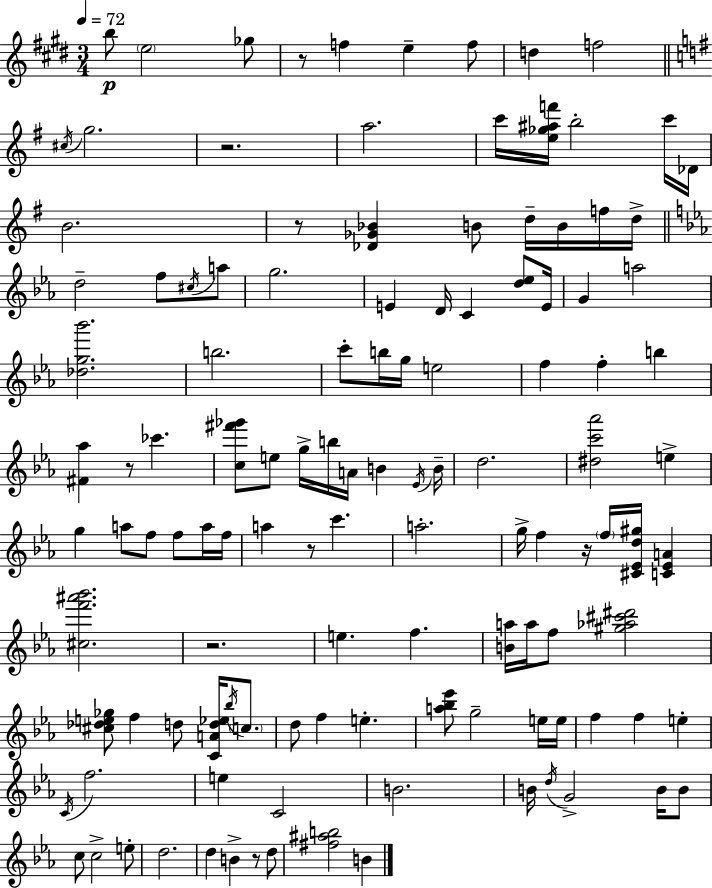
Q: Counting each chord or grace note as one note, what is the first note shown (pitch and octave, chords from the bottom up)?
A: B5